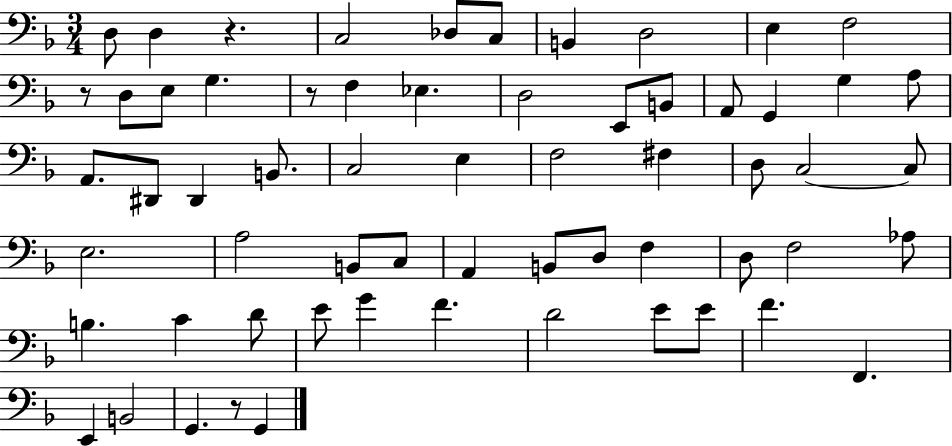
X:1
T:
M:3/4
L:1/8
K:F clef=bass
D, D,2 z3 | C,4 _D, C, | =B,,2 D,4 | E,2 F,4 |
z D, E, G,3 | z F,2 _E,3 | D,4 E,, =B,, | A,, G,,2 G,2 A, |
A,,3/2 ^D,, ^D,,2 =B,,3/2 | C,4 E,2 | F,4 ^F,2 | D, C,4- C, |
E,6 | A,4 =B,, C, | A,,2 =B,, D, F,2 | D, F,4 _A, |
=B,3 C2 D | E G2 F3 | D4 E E | F3 F,,3 |
E,,2 =B,,4 | G,,3 z G,,2 |]